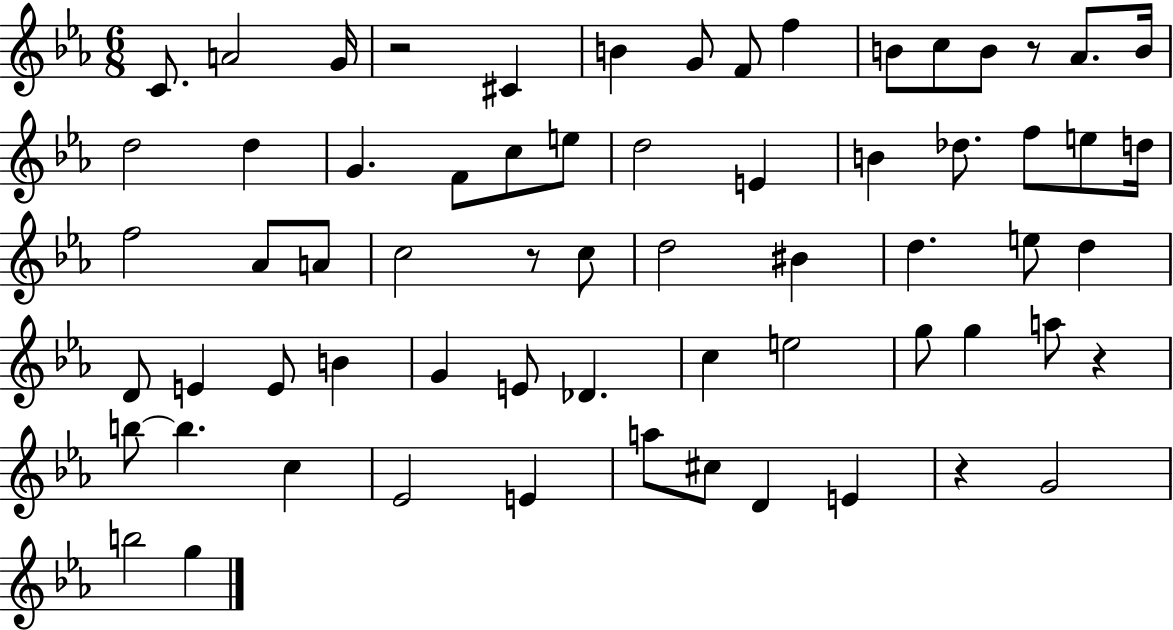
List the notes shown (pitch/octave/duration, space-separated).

C4/e. A4/h G4/s R/h C#4/q B4/q G4/e F4/e F5/q B4/e C5/e B4/e R/e Ab4/e. B4/s D5/h D5/q G4/q. F4/e C5/e E5/e D5/h E4/q B4/q Db5/e. F5/e E5/e D5/s F5/h Ab4/e A4/e C5/h R/e C5/e D5/h B#4/q D5/q. E5/e D5/q D4/e E4/q E4/e B4/q G4/q E4/e Db4/q. C5/q E5/h G5/e G5/q A5/e R/q B5/e B5/q. C5/q Eb4/h E4/q A5/e C#5/e D4/q E4/q R/q G4/h B5/h G5/q